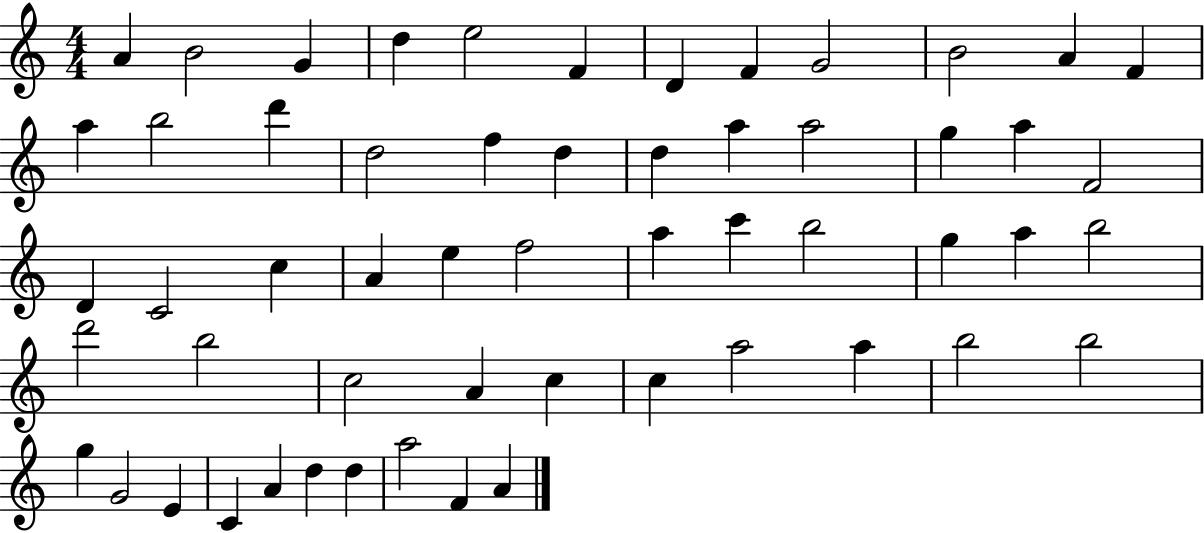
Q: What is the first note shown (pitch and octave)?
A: A4